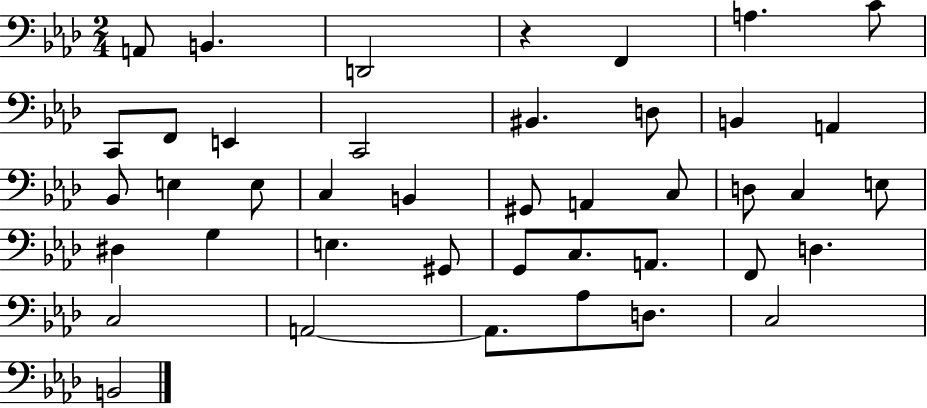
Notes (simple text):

A2/e B2/q. D2/h R/q F2/q A3/q. C4/e C2/e F2/e E2/q C2/h B#2/q. D3/e B2/q A2/q Bb2/e E3/q E3/e C3/q B2/q G#2/e A2/q C3/e D3/e C3/q E3/e D#3/q G3/q E3/q. G#2/e G2/e C3/e. A2/e. F2/e D3/q. C3/h A2/h A2/e. Ab3/e D3/e. C3/h B2/h